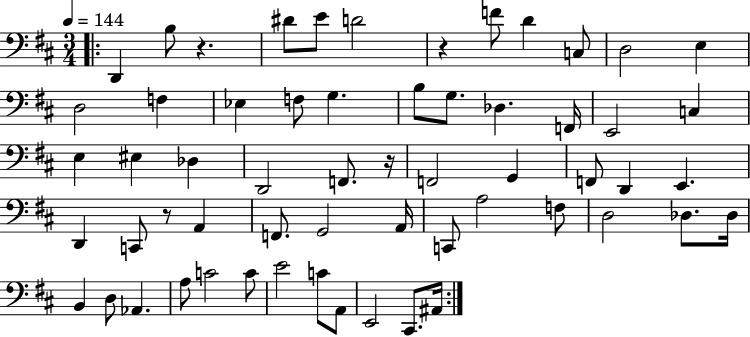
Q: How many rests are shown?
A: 4